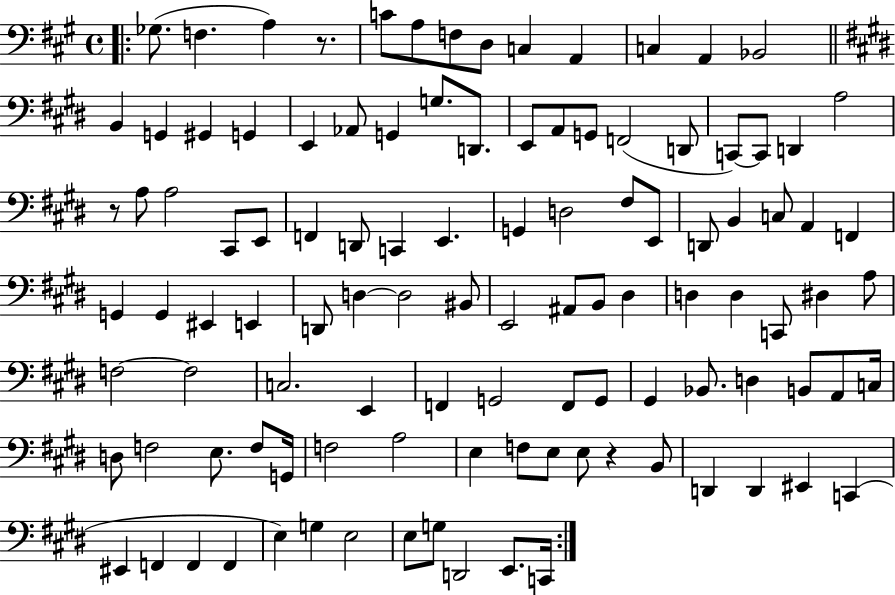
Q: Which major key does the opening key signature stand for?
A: A major